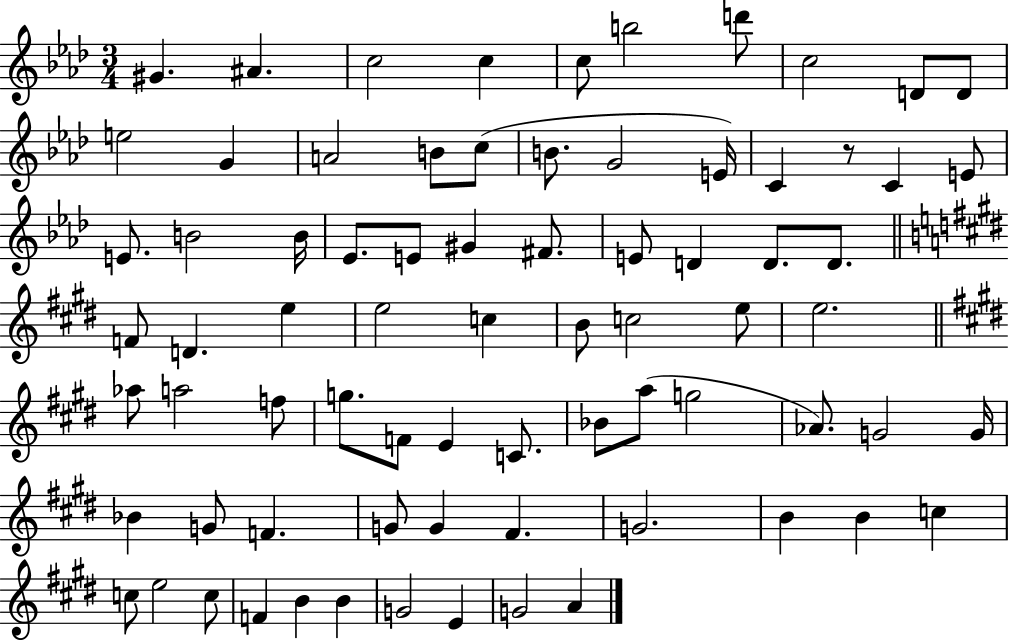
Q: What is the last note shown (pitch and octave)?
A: A4